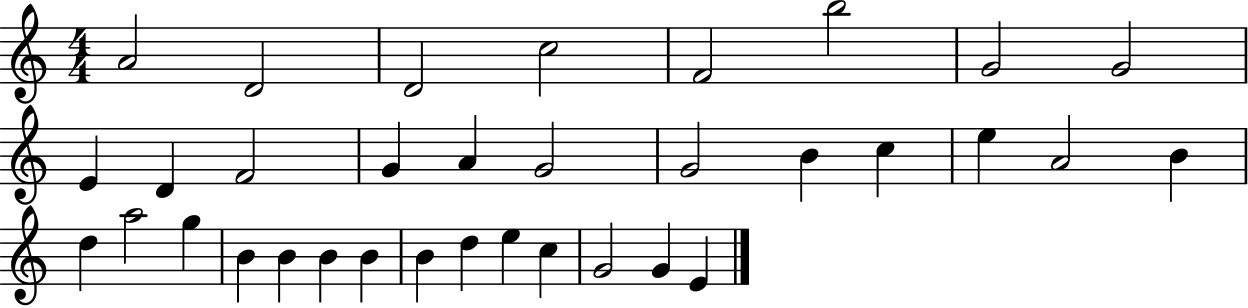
A4/h D4/h D4/h C5/h F4/h B5/h G4/h G4/h E4/q D4/q F4/h G4/q A4/q G4/h G4/h B4/q C5/q E5/q A4/h B4/q D5/q A5/h G5/q B4/q B4/q B4/q B4/q B4/q D5/q E5/q C5/q G4/h G4/q E4/q